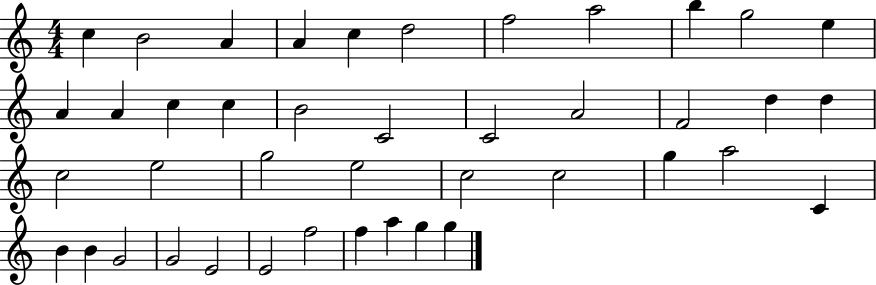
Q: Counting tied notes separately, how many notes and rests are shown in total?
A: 42